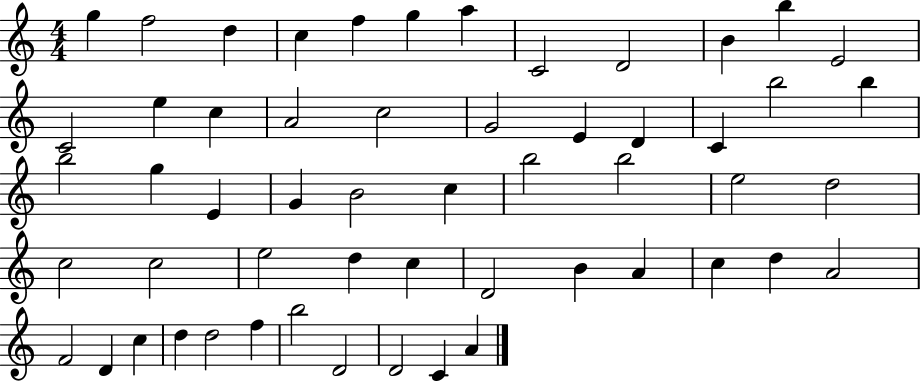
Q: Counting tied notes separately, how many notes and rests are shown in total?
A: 55